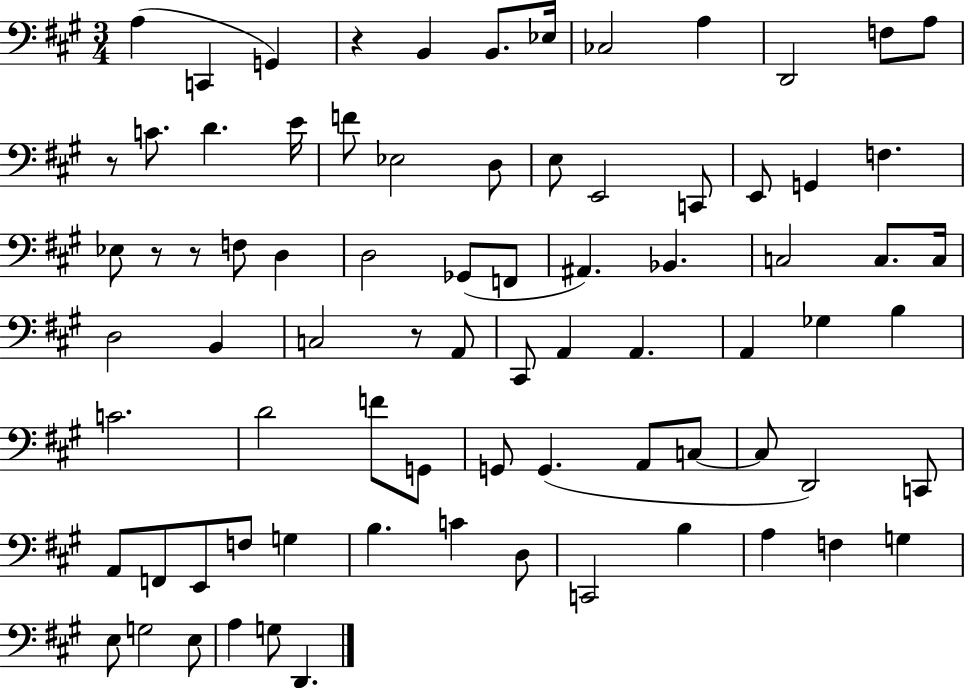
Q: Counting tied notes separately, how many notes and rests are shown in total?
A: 79